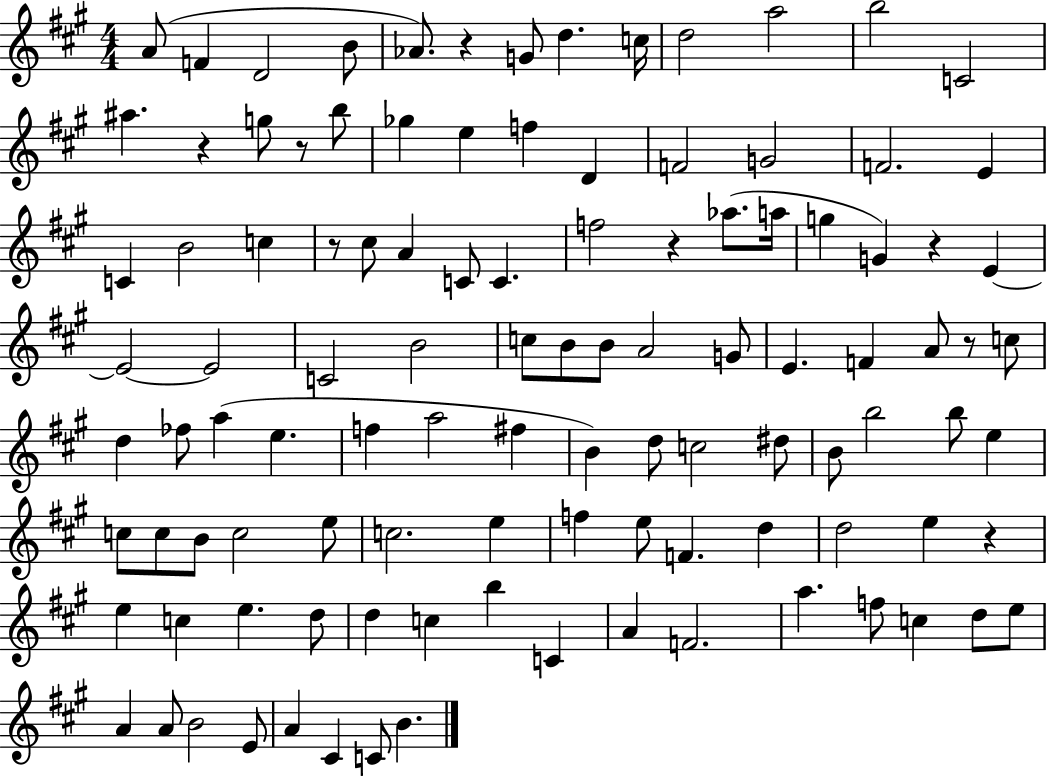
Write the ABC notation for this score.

X:1
T:
M:4/4
L:1/8
K:A
(A =F2 D4 B | _A3/2) z2 =G d3 =c/2 | d4 a4 | b4 =C4 |
^a3 z2 =g z b | _g2 e2 =f2 D2 | =F4 =G4 | =F6 E2 |
=C2 B4 =c2 | z c A2 =C =C3 | =f4 z2 (_a3/2 =a/2 | =g2 =G2) z2 E2- |
E4- E4 | =C4 B4 | =c B B A4 =G | E3 =F2 A z =c |
d2 _f (a2 e3 | =f2 a4 ^f2 | B2) d =c4 ^d | B b4 b e2 |
=c =c B =c4 e | =c6 e2 | =f2 e =F3 d2 | d4 e2 z2 |
e2 =c2 e3 d | d2 =c2 b2 =C2 | A2 =F6 | a3 =f =c2 d e |
A2 A B4 E | A2 C2 =C B3 |]